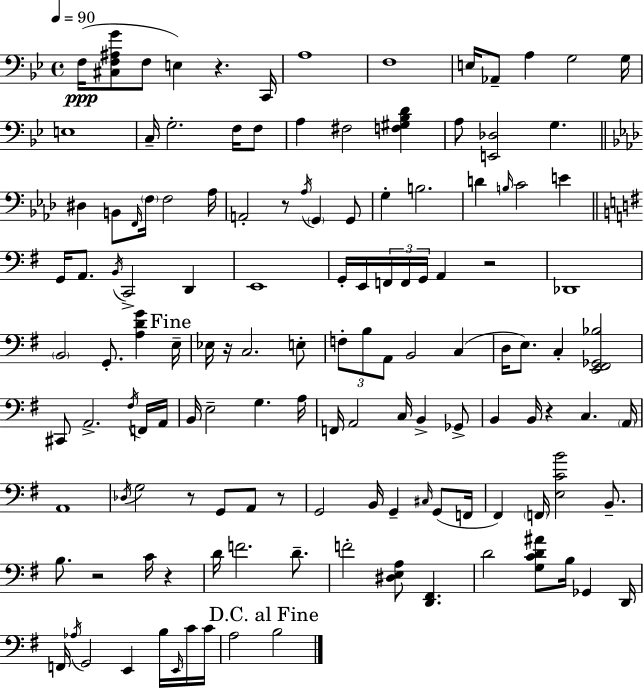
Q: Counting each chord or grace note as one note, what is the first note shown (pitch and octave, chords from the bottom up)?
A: F3